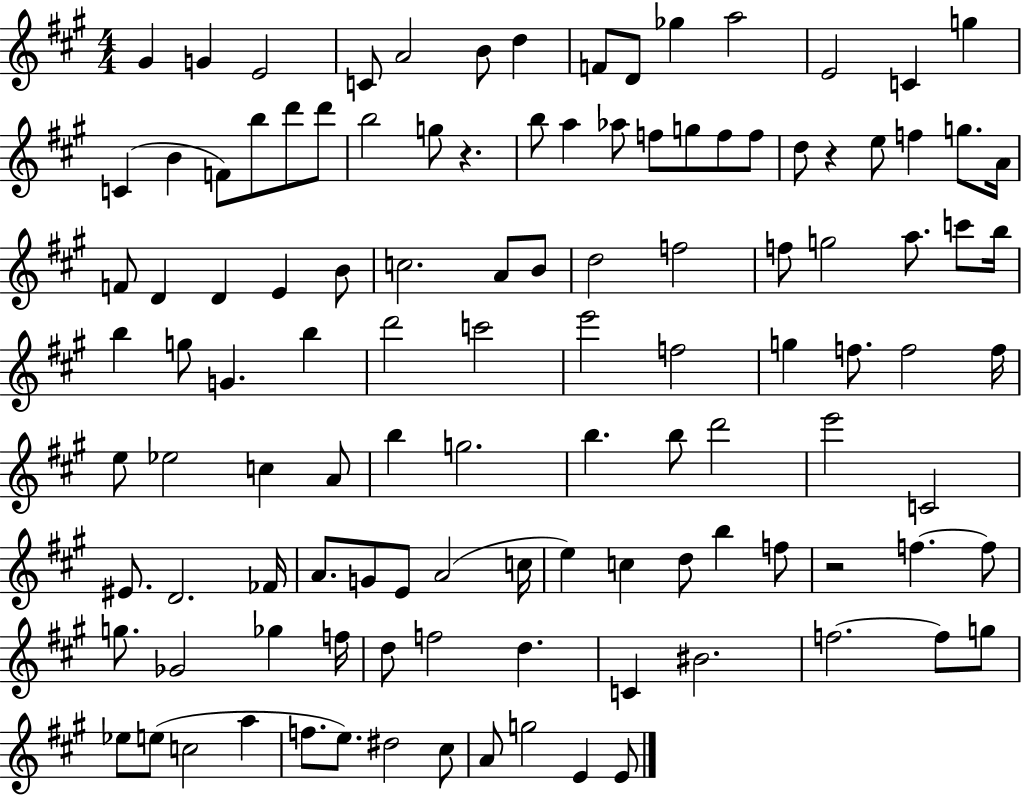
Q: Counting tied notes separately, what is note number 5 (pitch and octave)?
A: A4